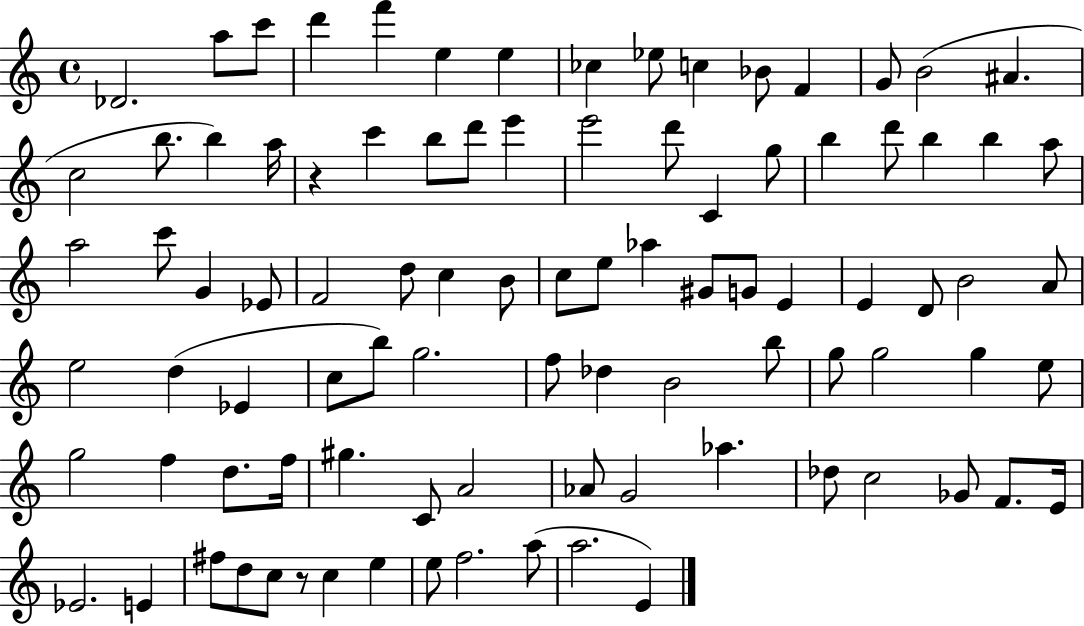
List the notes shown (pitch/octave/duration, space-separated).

Db4/h. A5/e C6/e D6/q F6/q E5/q E5/q Cb5/q Eb5/e C5/q Bb4/e F4/q G4/e B4/h A#4/q. C5/h B5/e. B5/q A5/s R/q C6/q B5/e D6/e E6/q E6/h D6/e C4/q G5/e B5/q D6/e B5/q B5/q A5/e A5/h C6/e G4/q Eb4/e F4/h D5/e C5/q B4/e C5/e E5/e Ab5/q G#4/e G4/e E4/q E4/q D4/e B4/h A4/e E5/h D5/q Eb4/q C5/e B5/e G5/h. F5/e Db5/q B4/h B5/e G5/e G5/h G5/q E5/e G5/h F5/q D5/e. F5/s G#5/q. C4/e A4/h Ab4/e G4/h Ab5/q. Db5/e C5/h Gb4/e F4/e. E4/s Eb4/h. E4/q F#5/e D5/e C5/e R/e C5/q E5/q E5/e F5/h. A5/e A5/h. E4/q